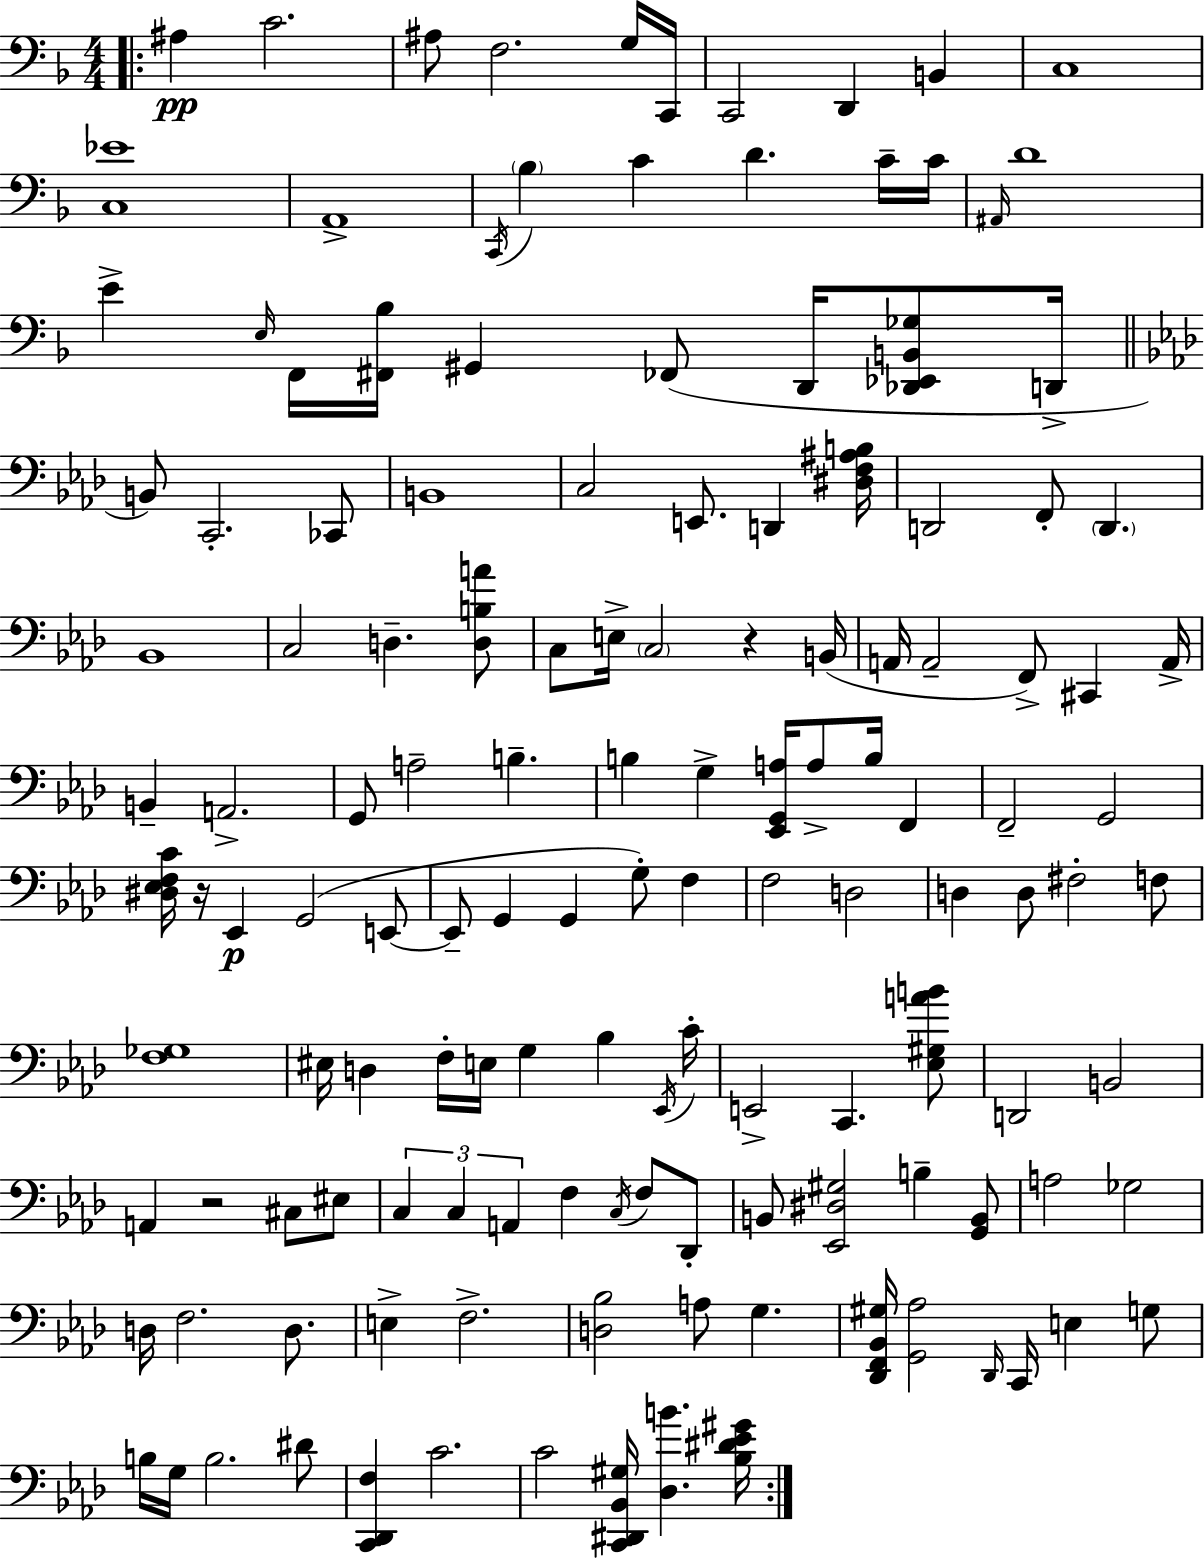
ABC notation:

X:1
T:
M:4/4
L:1/8
K:Dm clef=bass
|: !pp!^A,2 C6 | ^A, F,6 G,/2 C,,/2 | C,,4 D,,2 =B,,2 | C,8 |
[C,_E]8 | !accent!A,,8 | {/C,,/2} B,2 C2 D3 !tenuto!C/2 C/2 | {^A,,/2} D8 |
!accent!E2 {E,/2} F,,/2 [^F,,B,]/2 ^G,,2 (_F,, D,,/2 [_D,,_E,,=B,,_G,] !accent!=D,,/2 ||
K:Ab clef=bass
=B,,) .C,,6 _C,, | =B,,8 | C,4 =E,,3/2 =D,,2 [^D,F,^A,=B,]/2 | =D,,4 .F,, =D,,3 |
B,,8 | C,4 !tenuto!=D,3 [=D,=B,=A] | C, !accent!=E,/2 C,4 z2 (=B,,/2 | =A,,/2 !tenuto!=A,,4 !accent!F,,) ^C,,2 !accent!=A,,/2 |
!tenuto!=B,,2 !accent!=A,,6 | G,, !tenuto!=A,4 !tenuto!=B,3 | =B,2 !accent!G,2 [E,,G,,=A,]/2 !accent!=A, =B,/2 F,,2 | !tenuto!F,,4 G,,4 |
[^D,E,F,C]/2 z/2 !p!E,,2 (G,,4 =E,,- | !tenuto!=E,, G,,2 G,,2 .G,) F,2 | F,4 =D,4 | =D,2 =D, .^F,4 =F, |
[F,_G,]8 | ^E,/2 =D,2 .F,/2 =E,/2 G,2 B,2 {/_E,,/2} .C/2 | !accent!=E,,4 C,,3 [_E,^G,=A=B] | =D,,4 =B,,4 |
=A,,2 z4 ^C, ^E, | (3C,2 C,2 =A,,2 F,2 {/C,/2} F, .D,, | =B,, [E,,^D,^G,]4 !tenuto!=B,2 [=G,,=B,,] | =A,4 _G,4 |
=D,/2 F,6 =D,3/2 | !accent!=E,2 !accent!F,6 | [=D,B,]4 =A, G,3 | [D,,F,,B,,^G,]/2 [=G,,A,]4 {D,,/2} C,,/2 =E,2 =G, |
=B,/2 G,/2 =B,6 ^D | [C,,D,,F,]2 C6 | C4 [C,,^D,,B,,^G,]/2 [_D,=B]3 [_B,^DE^G]/2 :|